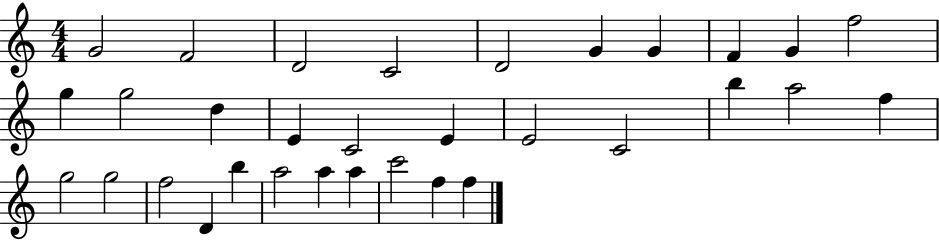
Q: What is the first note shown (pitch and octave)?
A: G4